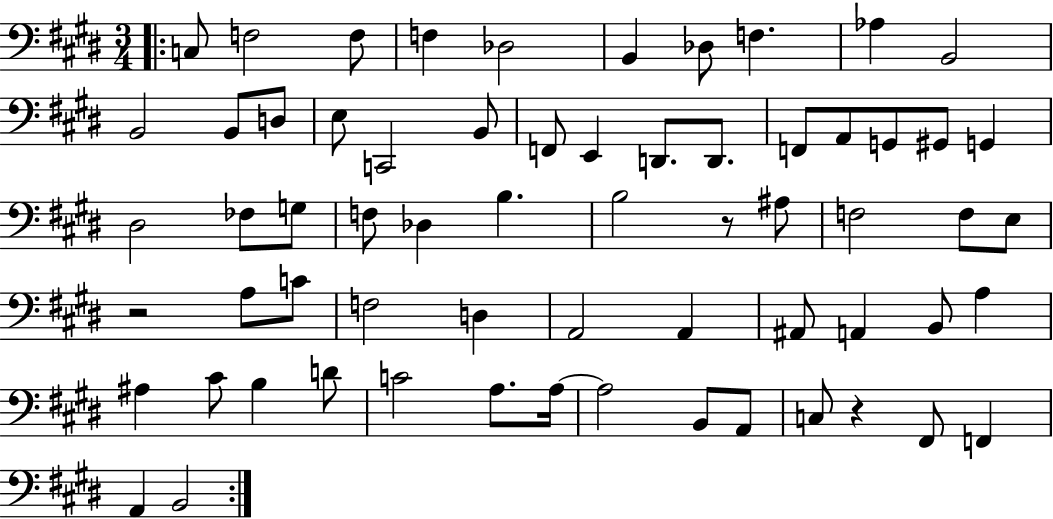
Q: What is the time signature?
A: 3/4